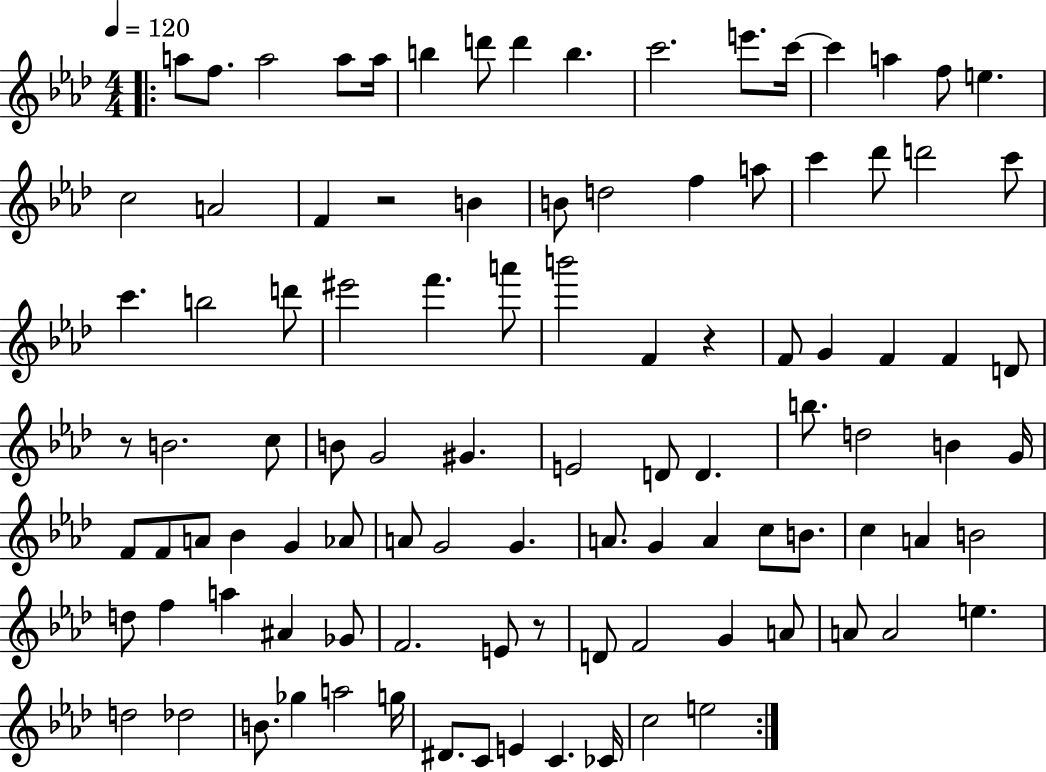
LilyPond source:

{
  \clef treble
  \numericTimeSignature
  \time 4/4
  \key aes \major
  \tempo 4 = 120
  \repeat volta 2 { \bar ".|:" a''8 f''8. a''2 a''8 a''16 | b''4 d'''8 d'''4 b''4. | c'''2. e'''8. c'''16~ | c'''4 a''4 f''8 e''4. | \break c''2 a'2 | f'4 r2 b'4 | b'8 d''2 f''4 a''8 | c'''4 des'''8 d'''2 c'''8 | \break c'''4. b''2 d'''8 | eis'''2 f'''4. a'''8 | b'''2 f'4 r4 | f'8 g'4 f'4 f'4 d'8 | \break r8 b'2. c''8 | b'8 g'2 gis'4. | e'2 d'8 d'4. | b''8. d''2 b'4 g'16 | \break f'8 f'8 a'8 bes'4 g'4 aes'8 | a'8 g'2 g'4. | a'8. g'4 a'4 c''8 b'8. | c''4 a'4 b'2 | \break d''8 f''4 a''4 ais'4 ges'8 | f'2. e'8 r8 | d'8 f'2 g'4 a'8 | a'8 a'2 e''4. | \break d''2 des''2 | b'8. ges''4 a''2 g''16 | dis'8. c'8 e'4 c'4. ces'16 | c''2 e''2 | \break }
}